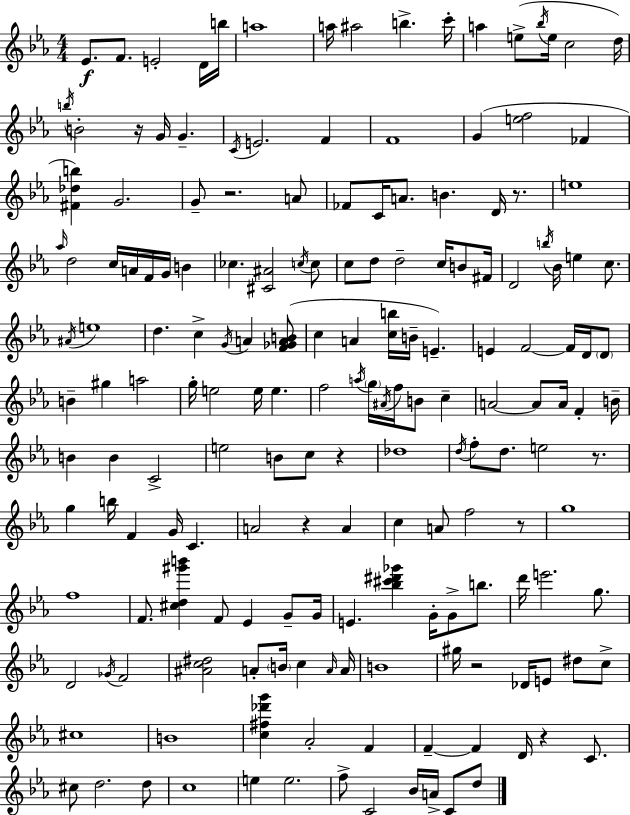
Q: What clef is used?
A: treble